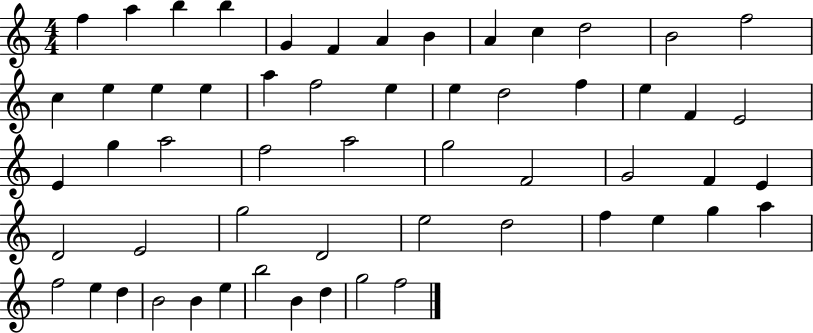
X:1
T:
M:4/4
L:1/8
K:C
f2 a2 b2 b2 | G2 F2 A2 B2 | A2 c2 d4 | B4 f4 |
c2 e2 e2 e2 | a2 f4 e2 | e2 d4 f2 | e2 F2 E4 |
E2 g2 a4 | f4 a4 | g4 F4 | G4 F2 E2 |
D4 E4 | g4 D4 | e4 d4 | f2 e2 g2 a2 |
f4 e2 d2 | B4 B2 e2 | b4 B2 d2 | g4 f4 |]